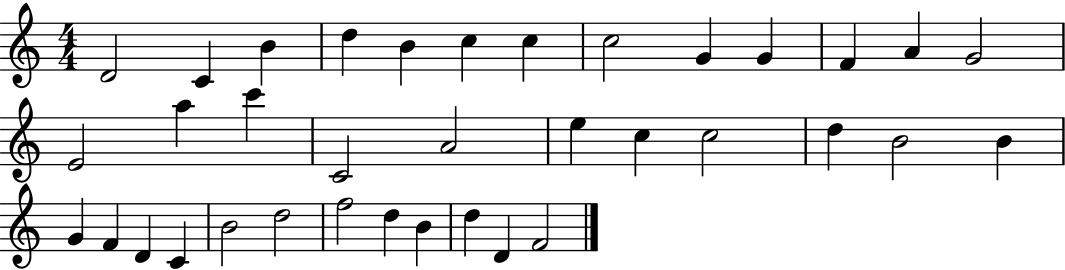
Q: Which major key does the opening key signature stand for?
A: C major